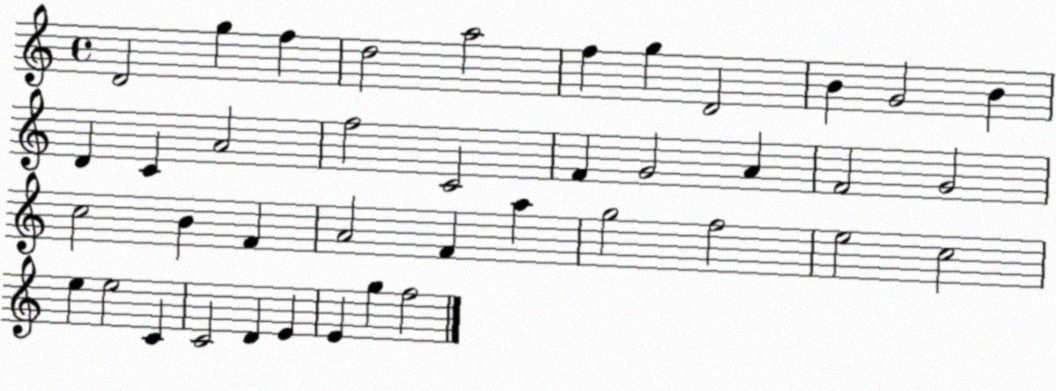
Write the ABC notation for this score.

X:1
T:
M:C
L:1/8
K:C
D4 g2 f2 | d4 a4 | f2 g2 D4 | B2 G4 B2 |
D2 C2 A4 | f4 C4 | F2 G4 A2 | F4 G4 |
c4 B2 F2 | A4 F2 a2 | g4 f4 | e4 c4 |
e2 e4 C2 | C4 D2 E2 | E2 g2 f4 |]